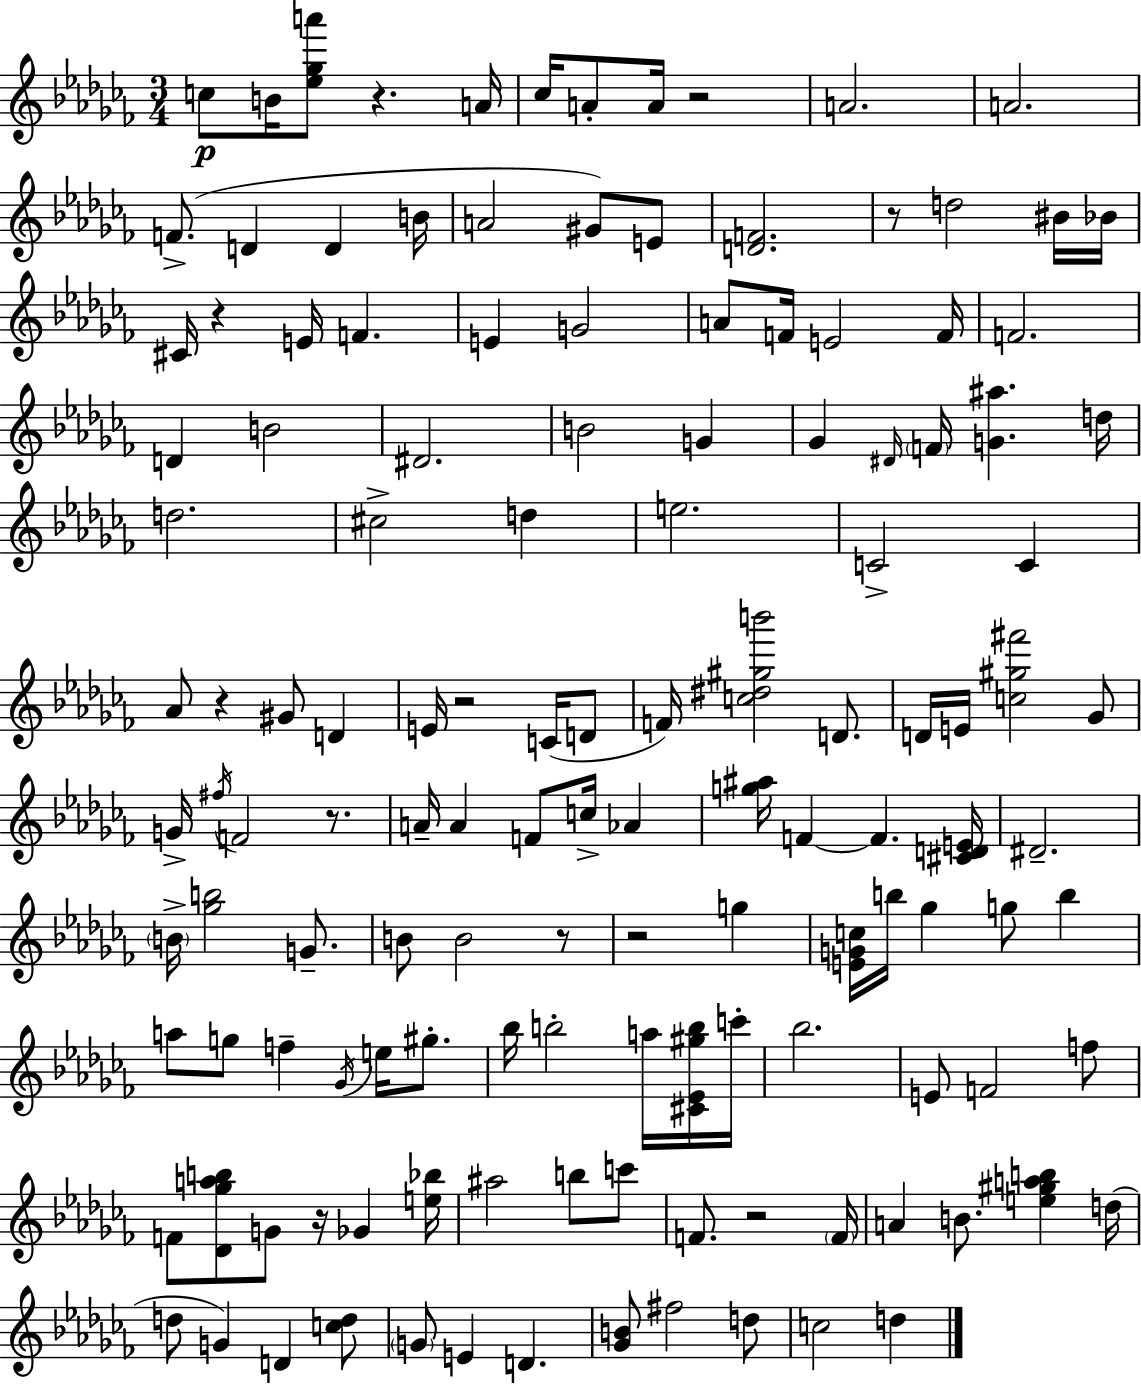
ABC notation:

X:1
T:
M:3/4
L:1/8
K:Abm
!p!=c =B/2 [eg=a'] z3 =A/2 | c/2 .=A =A/2 z4 | =A6 | =A6 |
(!accent!=F3/2 =D2 =D2 =B/2 | =A4 ^G) =E | [=D=F]6 | z =d4 ^B/2 _B/2 |
^C/2 z2 =E/2 =F3 | =E2 =G4 | =A =F/2 =E4 =F/2 | =F6 |
=D2 =B4 | ^D6 | =B4 =G2 | G2 {^D/2} =F/2 [=G^a]3 =d/2 |
=d6 | !accent!^c4 =d2 | =e6 | !accent!=C4 =C2 |
A z2 ^G =D2 | =E/2 z4 (=C/2 =D | =F/2) [=c^d^g=b']4 =D3/2 | =D/2 =E/2 [=c^g^f']4 _G |
!accent!=G/2 {/^f/2} =F4 z3/2 | !tenuto!=A/2 =A2 =F !accent!=c/2 _A2 | [=g^a]/2 =F2- =F3 [^C=D=E]/2 | !tenuto!^D6 |
!accent!=B/2 [g=b]4 !tenuto!=G3/2 | =B =B4 z | z4 =g2 | [=E=G=c]/2 =b/2 _g2 =g =b2 |
=a =g !tenuto!=f2 {/_G/2} =e/2 .^g3/2 | b/2 .=b4 =a/2 [^CE^g=b]/2 .=c'/2 | b6 | =E =F4 =f |
=F [Dg=a=b] =G z/2 _G2 [=e_b]/2 | ^a4 =b =c' | =F3/2 z4 =F/2 | =A2 =B3/2 [=e^g=a=b]2 (=d/2 |
=d =G2) =D2 [=c=d] | =G =E2 =D3 | [G=B] ^f4 =d | =c4 =d2 |]